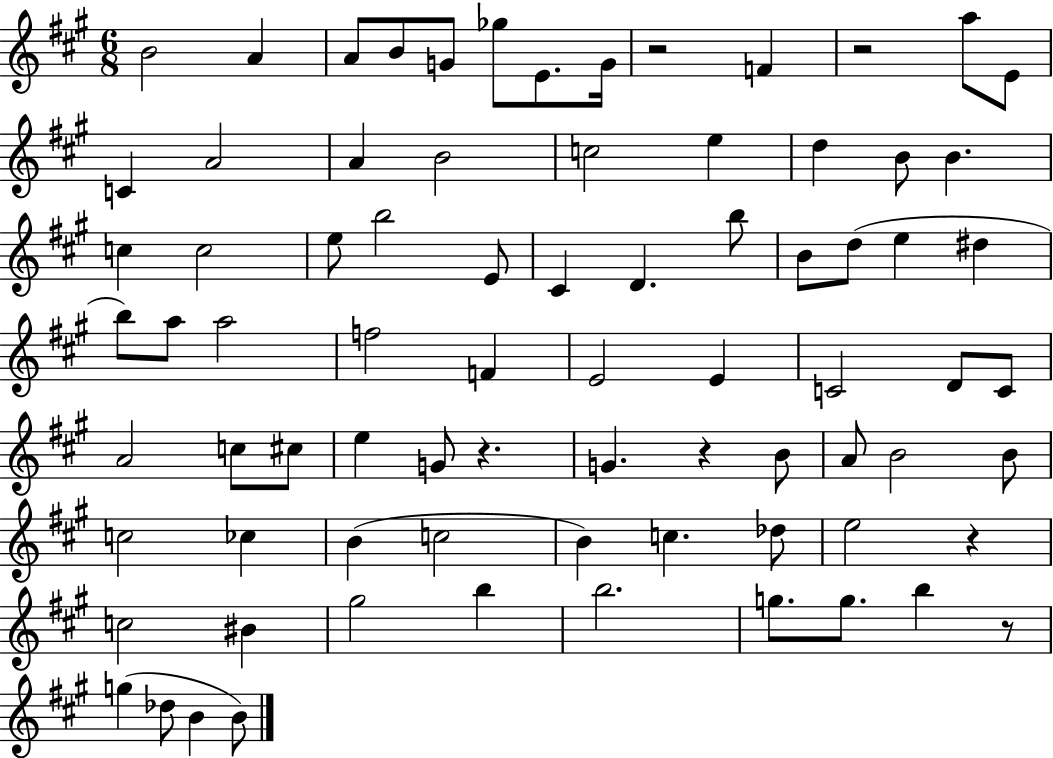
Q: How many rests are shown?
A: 6